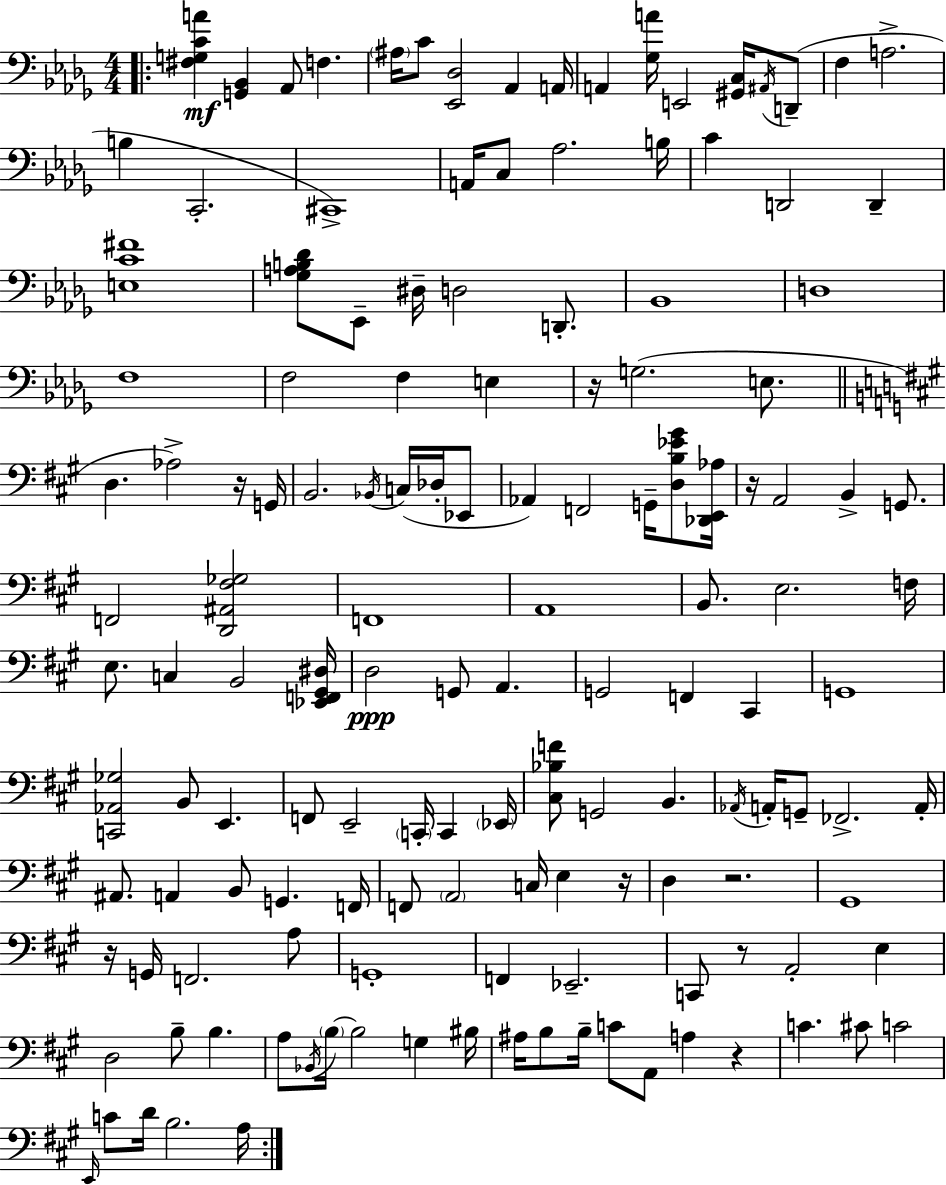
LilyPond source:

{
  \clef bass
  \numericTimeSignature
  \time 4/4
  \key bes \minor
  \repeat volta 2 { \bar ".|:" <fis g c' a'>4\mf <g, bes,>4 aes,8 f4. | \parenthesize ais16 c'8 <ees, des>2 aes,4 a,16 | a,4 <ges a'>16 e,2 <gis, c>16 \acciaccatura { ais,16 } d,8--( | f4 a2.-> | \break b4 c,2.-. | cis,1->) | a,16 c8 aes2. b16 | c'4 d,2 d,4-- | \break <e c' fis'>1 | <ges a b des'>8 ees,8-- dis16-- d2 d,8.-. | bes,1 | d1 | \break f1 | f2 f4 e4 | r16 g2.( e8. | \bar "||" \break \key a \major d4. aes2->) r16 g,16 | b,2. \acciaccatura { bes,16 }( c16 des16-. ees,8 | aes,4) f,2 g,16-- <d b ees' gis'>8 <des, e, aes>16 | r16 a,2 b,4-> g,8. | \break f,2 <d, ais, fis ges>2 | f,1 | a,1 | b,8. e2. f16 | \break e8. c4 b,2 <ees, f, gis, dis>16 | d2\ppp g,8 a,4. | g,2 f,4 cis,4 | g,1 | \break <c, aes, ges>2 b,8 e,4. | f,8 e,2-- \parenthesize c,16-. c,4 \parenthesize ees,16 | <cis bes f'>8 g,2 b,4. | \acciaccatura { aes,16 } a,16-. g,8-- fes,2.-> a,16-. | \break ais,8. a,4 b,8 g,4. f,16 | f,8 \parenthesize a,2 c16 e4 r16 | d4 r2. | gis,1 | \break r16 g,16 f,2. a8 | g,1-. | f,4 ees,2.-- | c,8 r8 a,2-. e4 | \break d2 b8-- b4. | a8 \acciaccatura { bes,16 } \parenthesize b16~ b2 g4 bis16 | ais16 b8 b16-- c'8 a,8 a4 r4 | c'4. cis'8 c'2 | \break \grace { e,16 } c'8 d'16 b2. a16 | }
}